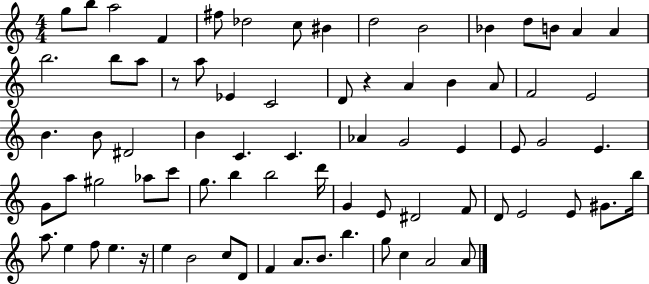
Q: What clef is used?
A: treble